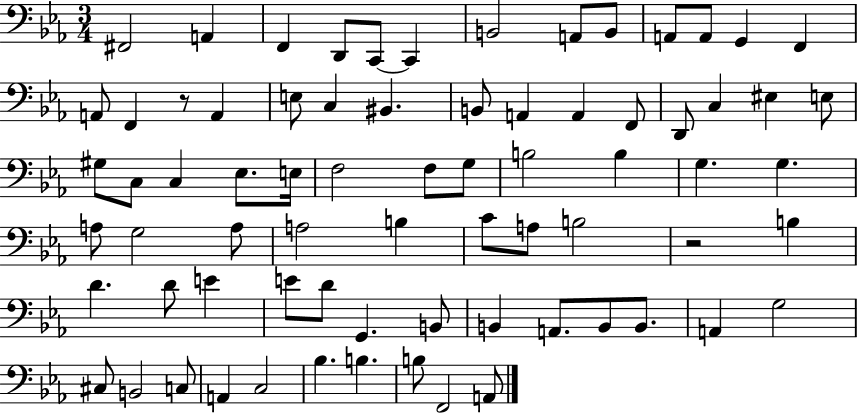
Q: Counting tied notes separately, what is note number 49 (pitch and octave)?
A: D4